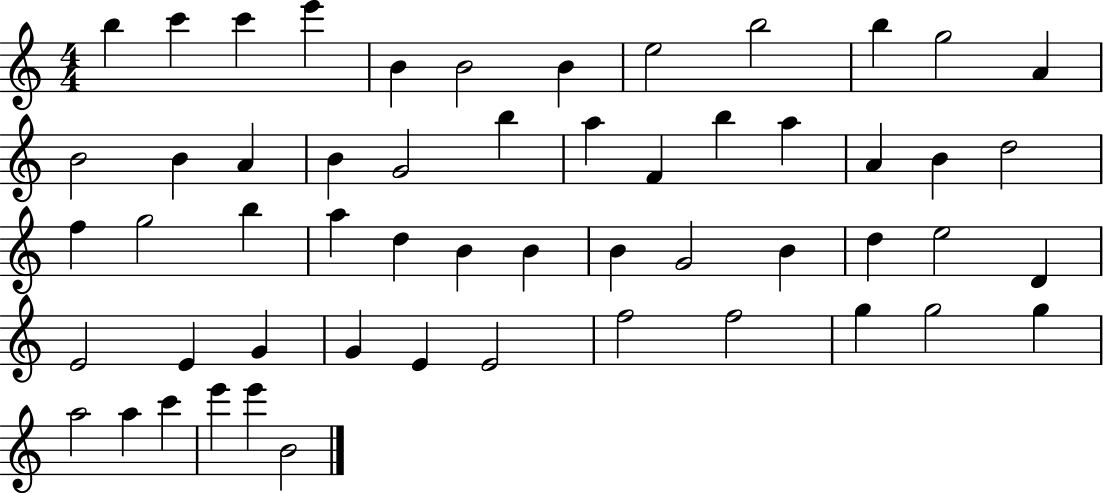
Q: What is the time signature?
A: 4/4